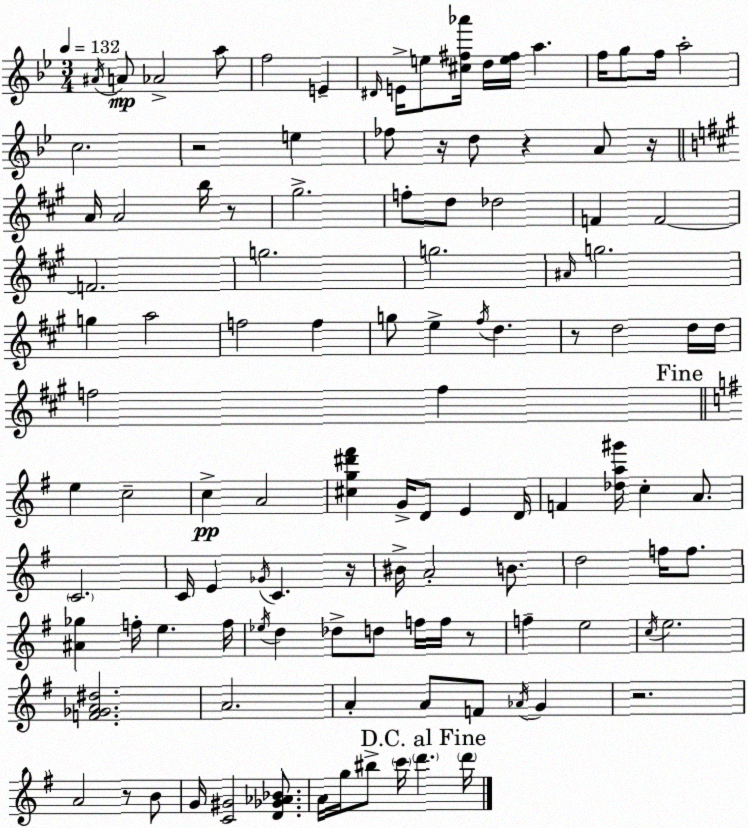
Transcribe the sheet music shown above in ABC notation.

X:1
T:
M:3/4
L:1/8
Q:1/4=132
K:Bb
{/^A/2} !mp!=A !accent!_A4 =a | f4 !tenuto!=E2 | {^D/2} !accent!=E/2 =e [^c^f_a']/2 =d/2 [=e^f]/2 =a3 | f/2 g f/2 .a4 |
c6 | z4 =e2 | _f z/2 d z2 A z/2 ||
K:A
A/2 A4 b/2 z | !accent!g6 | .=f d _d4 | =F2 =F4- |
=F6 | =g6 | =g6 | {^A/2} =g6 |
=g2 a4 | =f4 =f2 | =g !accent!e2 {/f/2} d3 | z d4 d/2 d/2 |
=f4 =f2 "^Fine"||
K:G
e2 !tenuto!c4 | !pp!!accent!c2 A4 | [^cg^d'f']2 !accent!G/2 =D E2 =D/2 | =F2 [_da^g']/2 .c2 A3/2 |
C6 | C/2 E2 {/_G/2} C3 z/2 | !accent!^B/2 .A4 =B3/2 | d4 =f/2 =f3/2 |
[^A_g]2 .=f/2 e3 =f/2 | {/_e/2} d2 !accent!_d =d =f/2 =f/2 z | !tenuto!=f2 e4 | {/c/2} e6 |
[=F_GA^d]6 | A6 | .A2 A =F {/_A/2} G2 | z6 |
A4 z B | G/2 [C^G]4 [D_G_A_B]3/2 | A/2 g/2 !accent!^b c'/2 d'3 d'/2 "^D.C. al Fine"|]